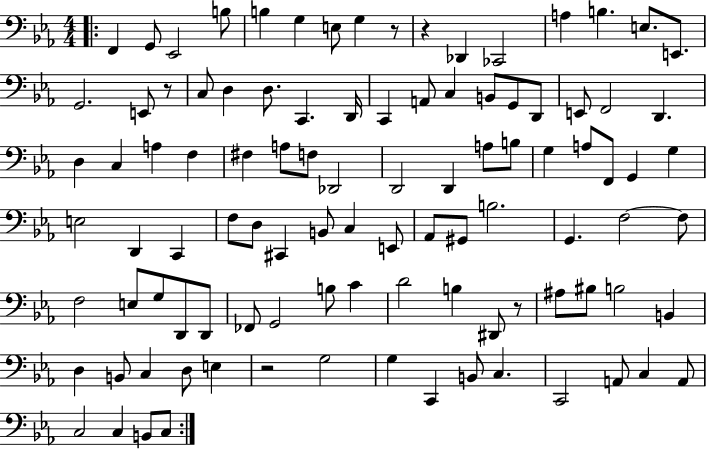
X:1
T:
M:4/4
L:1/8
K:Eb clef=bass
|: F,,2 G,, E,,4 =B, | =B,2 G,2 =E, G,2 z | z2 _D,,2 _C,,4 | =A,2 =B,3 =E,3/2 =E,,3/2 |
G,,6 =E,, z | C, D,2 D,3/2 C,,3 D,,/2 | C,,2 =A,, C,2 =B,, G,, D,, | =E,, F,,4 D,,3 |
D,2 C,2 =A,2 F,2 | ^F,2 =A, =F, _D,,4 | D,,4 D,,2 =A, =B, | G,2 =A, F,, G,,2 G,2 |
=E,4 D,,2 C,,2 | F, D, ^C,,2 =B,, =C,2 =E,, | A,, ^G,, =B,6 | G,,3 F,4- F, |
F,4 =E, G, D,, D,, | _F,, G,,4 =B, C2 | D4 =B,2 ^D,, z | ^A, ^B, =B,4 =B,,2 |
D,2 =B,, C,2 D, =E,2 | z4 G,4 | G,2 C,,2 =B,, C,3 | C,,4 =A,, C,2 =A,, |
C,4 C,2 =B,, C, :|